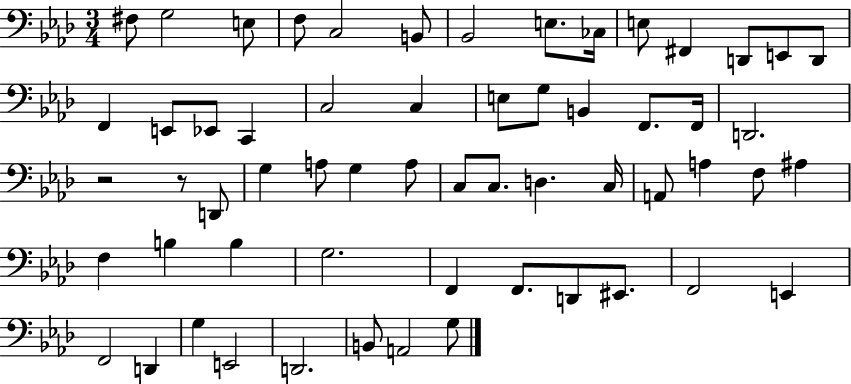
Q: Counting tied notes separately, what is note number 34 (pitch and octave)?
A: D3